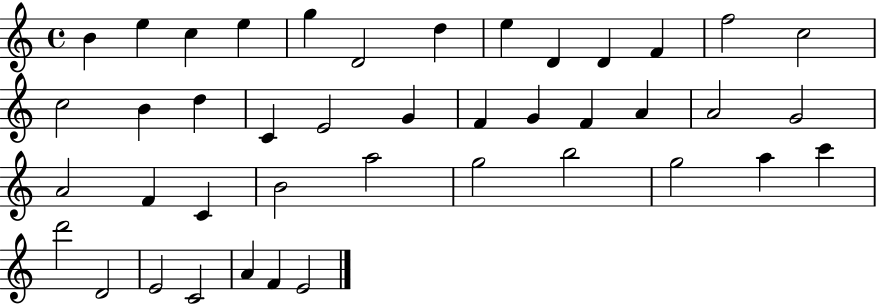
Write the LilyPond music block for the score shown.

{
  \clef treble
  \time 4/4
  \defaultTimeSignature
  \key c \major
  b'4 e''4 c''4 e''4 | g''4 d'2 d''4 | e''4 d'4 d'4 f'4 | f''2 c''2 | \break c''2 b'4 d''4 | c'4 e'2 g'4 | f'4 g'4 f'4 a'4 | a'2 g'2 | \break a'2 f'4 c'4 | b'2 a''2 | g''2 b''2 | g''2 a''4 c'''4 | \break d'''2 d'2 | e'2 c'2 | a'4 f'4 e'2 | \bar "|."
}